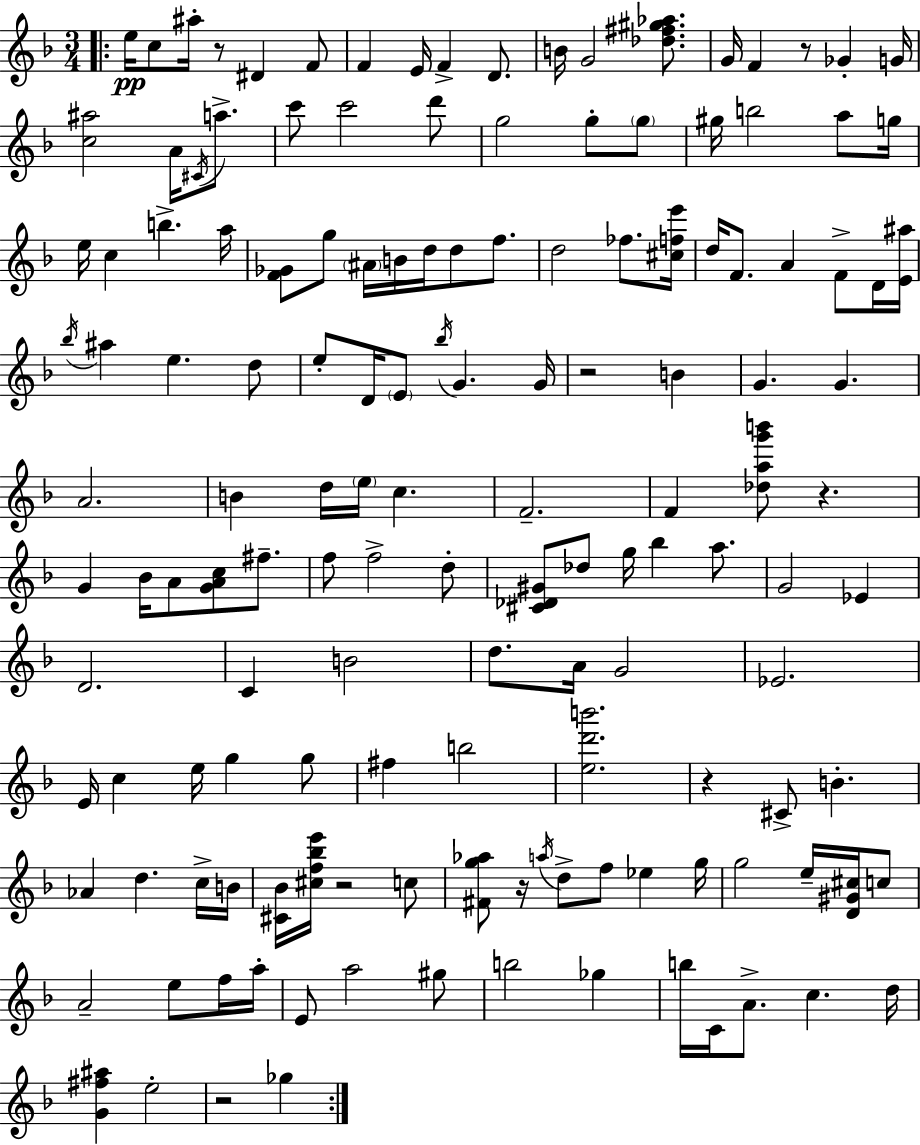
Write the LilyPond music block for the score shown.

{
  \clef treble
  \numericTimeSignature
  \time 3/4
  \key d \minor
  \repeat volta 2 { \bar ".|:" e''16\pp c''8 ais''16-. r8 dis'4 f'8 | f'4 e'16 f'4-> d'8. | b'16 g'2 <des'' fis'' gis'' aes''>8. | g'16 f'4 r8 ges'4-. g'16 | \break <c'' ais''>2 a'16 \acciaccatura { cis'16 } a''8.-> | c'''8 c'''2 d'''8 | g''2 g''8-. \parenthesize g''8 | gis''16 b''2 a''8 g''16 | \break e''16 c''4 b''4.-> a''16 | <f' ges'>8 g''8 \parenthesize ais'16 b'16 d''16 d''8 f''8. | d''2 fes''8. <cis'' f'' e'''>16 | d''16 f'8. a'4 f'8-> d'16 <e' ais''>16 | \break \acciaccatura { bes''16 } ais''4 e''4. d''8 | e''8-. d'16 \parenthesize e'8 \acciaccatura { bes''16 } g'4. g'16 | r2 b'4 | g'4. g'4. | \break a'2. | b'4 d''16 \parenthesize e''16 c''4. | f'2.-- | f'4 <des'' a'' g''' b'''>8 r4. | \break g'4 bes'16 a'8 <g' a' c''>8 fis''8.-- | f''8 f''2-> d''8-. | <cis' des' gis'>8 des''8 g''16 bes''4 a''8. | g'2 ees'4 | \break d'2. | c'4 b'2 | d''8. a'16 g'2 | ees'2. | \break e'16 c''4 e''16 g''4 g''8 | fis''4 b''2 | <e'' d''' b'''>2. | r4 cis'8-> b'4.-. | \break aes'4 d''4. c''16-> b'16 | <cis' bes'>16 <cis'' f'' bes'' e'''>16 r2 c''8 | <fis' g'' aes''>8 r16 \acciaccatura { a''16 } d''8-> f''8 ees''4 g''16 | g''2 e''16-- <d' gis' cis''>16 c''8 | \break a'2-- e''8 f''16 a''16-. | e'8 a''2 gis''8 | b''2 ges''4 | b''16 c'16 a'8.-> c''4. d''16 | \break <g' fis'' ais''>4 e''2-. | r2 ges''4 | }
}